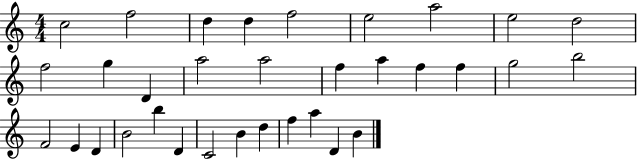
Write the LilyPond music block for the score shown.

{
  \clef treble
  \numericTimeSignature
  \time 4/4
  \key c \major
  c''2 f''2 | d''4 d''4 f''2 | e''2 a''2 | e''2 d''2 | \break f''2 g''4 d'4 | a''2 a''2 | f''4 a''4 f''4 f''4 | g''2 b''2 | \break f'2 e'4 d'4 | b'2 b''4 d'4 | c'2 b'4 d''4 | f''4 a''4 d'4 b'4 | \break \bar "|."
}